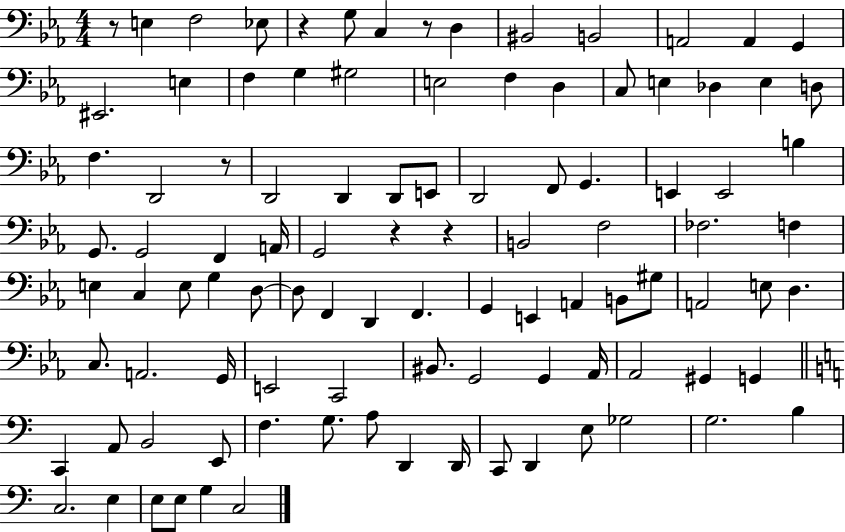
R/e E3/q F3/h Eb3/e R/q G3/e C3/q R/e D3/q B#2/h B2/h A2/h A2/q G2/q E#2/h. E3/q F3/q G3/q G#3/h E3/h F3/q D3/q C3/e E3/q Db3/q E3/q D3/e F3/q. D2/h R/e D2/h D2/q D2/e E2/e D2/h F2/e G2/q. E2/q E2/h B3/q G2/e. G2/h F2/q A2/s G2/h R/q R/q B2/h F3/h Fb3/h. F3/q E3/q C3/q E3/e G3/q D3/e D3/e F2/q D2/q F2/q. G2/q E2/q A2/q B2/e G#3/e A2/h E3/e D3/q. C3/e. A2/h. G2/s E2/h C2/h B#2/e. G2/h G2/q Ab2/s Ab2/h G#2/q G2/q C2/q A2/e B2/h E2/e F3/q. G3/e. A3/e D2/q D2/s C2/e D2/q E3/e Gb3/h G3/h. B3/q C3/h. E3/q E3/e E3/e G3/q C3/h